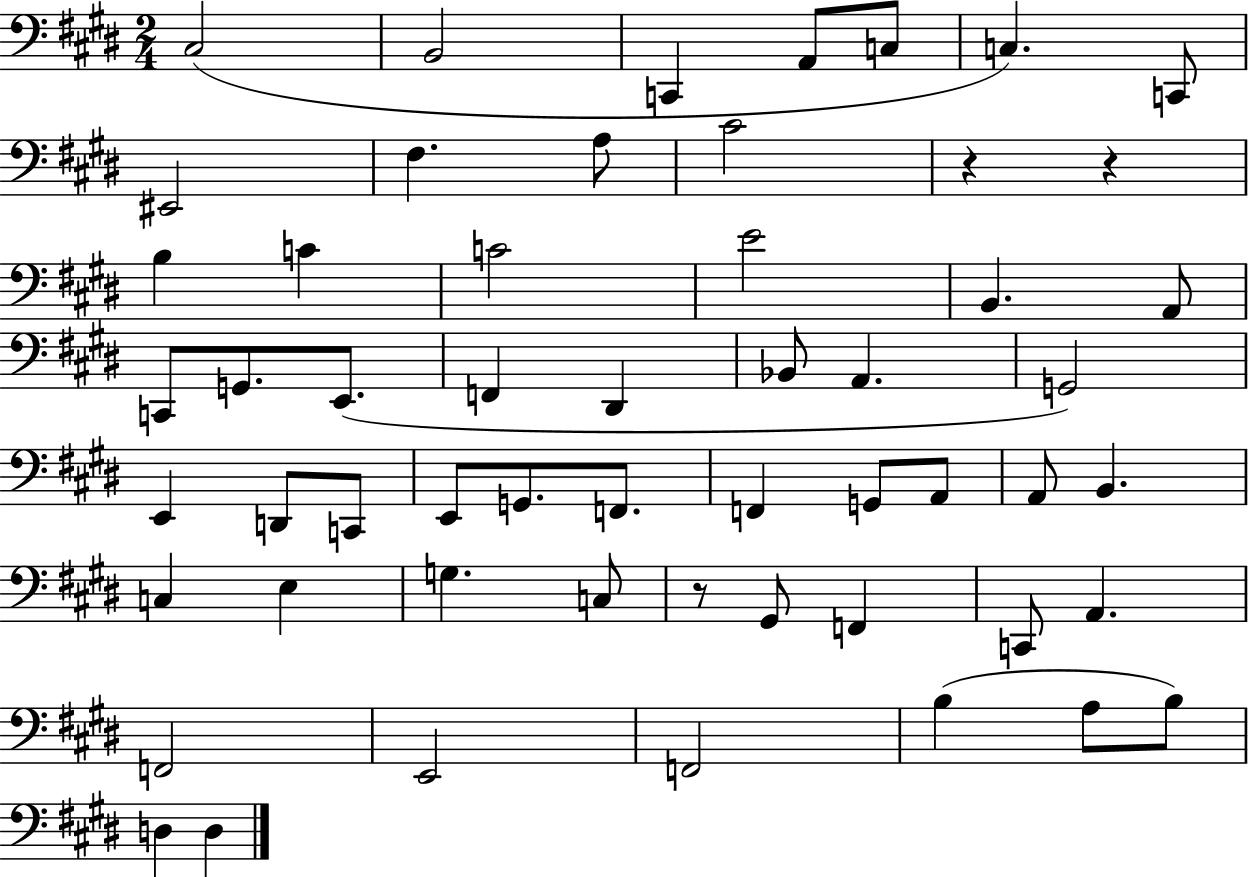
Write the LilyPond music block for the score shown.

{
  \clef bass
  \numericTimeSignature
  \time 2/4
  \key e \major
  cis2( | b,2 | c,4 a,8 c8 | c4.) c,8 | \break eis,2 | fis4. a8 | cis'2 | r4 r4 | \break b4 c'4 | c'2 | e'2 | b,4. a,8 | \break c,8 g,8. e,8.( | f,4 dis,4 | bes,8 a,4. | g,2) | \break e,4 d,8 c,8 | e,8 g,8. f,8. | f,4 g,8 a,8 | a,8 b,4. | \break c4 e4 | g4. c8 | r8 gis,8 f,4 | c,8 a,4. | \break f,2 | e,2 | f,2 | b4( a8 b8) | \break d4 d4 | \bar "|."
}